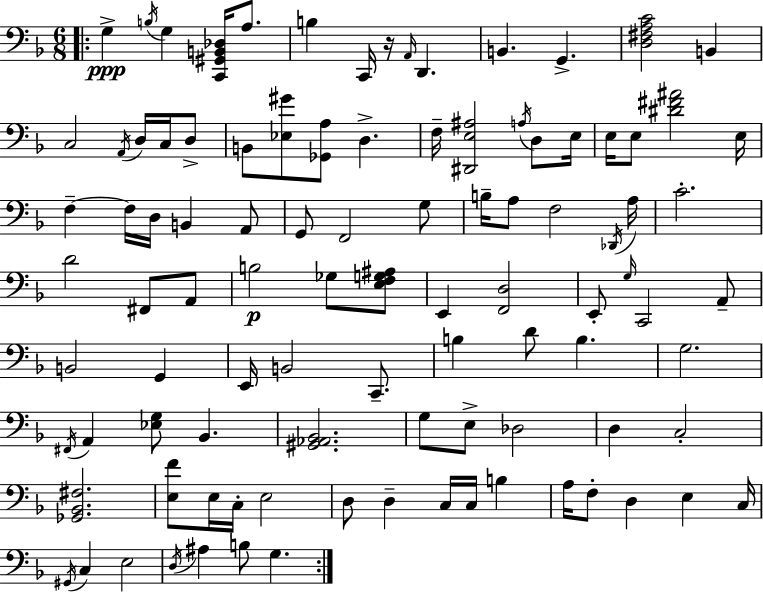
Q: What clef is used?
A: bass